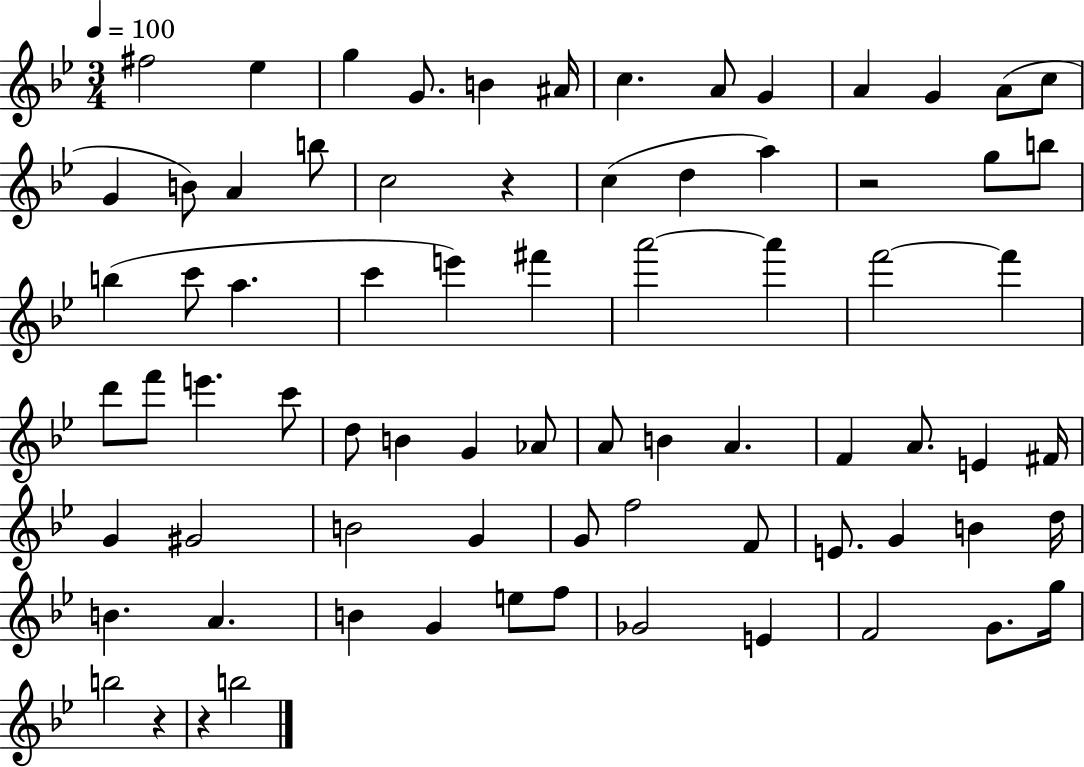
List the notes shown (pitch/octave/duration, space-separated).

F#5/h Eb5/q G5/q G4/e. B4/q A#4/s C5/q. A4/e G4/q A4/q G4/q A4/e C5/e G4/q B4/e A4/q B5/e C5/h R/q C5/q D5/q A5/q R/h G5/e B5/e B5/q C6/e A5/q. C6/q E6/q F#6/q A6/h A6/q F6/h F6/q D6/e F6/e E6/q. C6/e D5/e B4/q G4/q Ab4/e A4/e B4/q A4/q. F4/q A4/e. E4/q F#4/s G4/q G#4/h B4/h G4/q G4/e F5/h F4/e E4/e. G4/q B4/q D5/s B4/q. A4/q. B4/q G4/q E5/e F5/e Gb4/h E4/q F4/h G4/e. G5/s B5/h R/q R/q B5/h